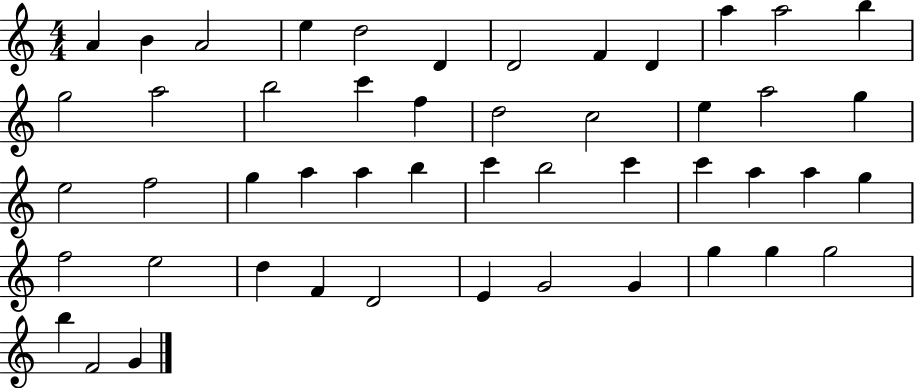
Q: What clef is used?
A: treble